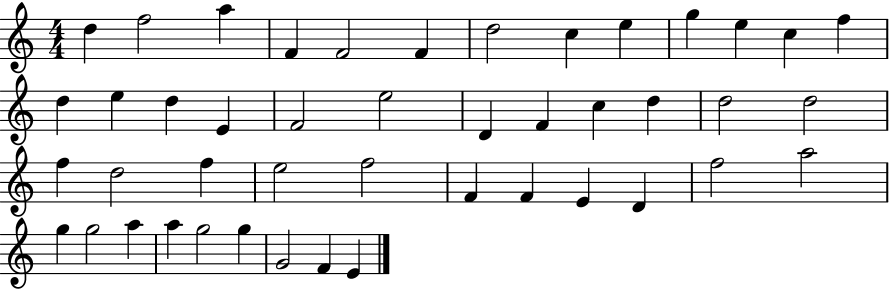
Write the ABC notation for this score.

X:1
T:
M:4/4
L:1/8
K:C
d2 f4 a2 | F2 F4 F2 | d4 c2 e2 | g2 e2 c2 f2 |
d2 e2 d2 E2 | F4 e4 | D2 F2 c2 d2 | d4 d4 |
f2 d4 f2 | e4 f4 | F2 F2 E2 D2 | f4 a4 |
g2 g4 a2 | a2 g4 g2 | G4 F2 E2 |]